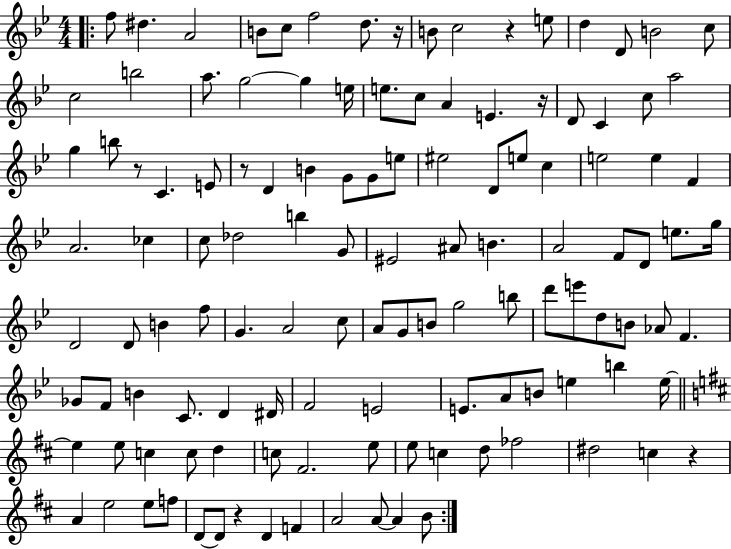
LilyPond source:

{
  \clef treble
  \numericTimeSignature
  \time 4/4
  \key bes \major
  \repeat volta 2 { \bar ".|:" f''8 dis''4. a'2 | b'8 c''8 f''2 d''8. r16 | b'8 c''2 r4 e''8 | d''4 d'8 b'2 c''8 | \break c''2 b''2 | a''8. g''2~ g''4 e''16 | e''8. c''8 a'4 e'4. r16 | d'8 c'4 c''8 a''2 | \break g''4 b''8 r8 c'4. e'8 | r8 d'4 b'4 g'8 g'8 e''8 | eis''2 d'8 e''8 c''4 | e''2 e''4 f'4 | \break a'2. ces''4 | c''8 des''2 b''4 g'8 | eis'2 ais'8 b'4. | a'2 f'8 d'8 e''8. g''16 | \break d'2 d'8 b'4 f''8 | g'4. a'2 c''8 | a'8 g'8 b'8 g''2 b''8 | d'''8 e'''8 d''8 b'8 aes'8 f'4. | \break ges'8 f'8 b'4 c'8. d'4 dis'16 | f'2 e'2 | e'8. a'8 b'8 e''4 b''4 e''16~ | \bar "||" \break \key d \major e''4 e''8 c''4 c''8 d''4 | c''8 fis'2. e''8 | e''8 c''4 d''8 fes''2 | dis''2 c''4 r4 | \break a'4 e''2 e''8 f''8 | d'8~ d'8 r4 d'4 f'4 | a'2 a'8~ a'4 b'8 | }
}